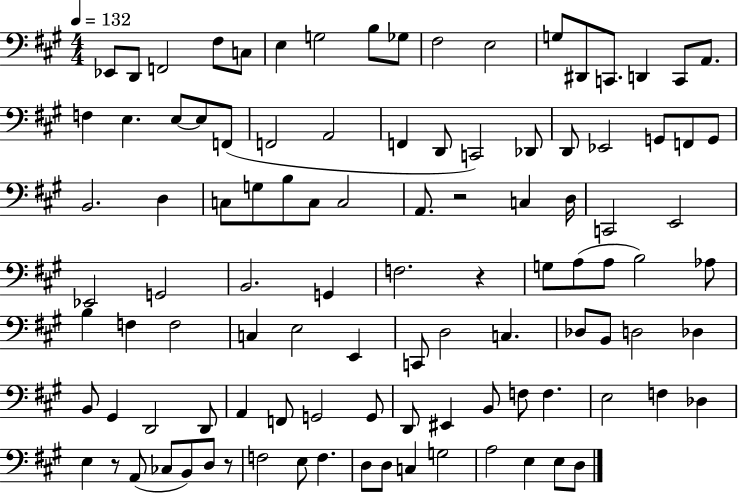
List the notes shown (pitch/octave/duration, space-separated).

Eb2/e D2/e F2/h F#3/e C3/e E3/q G3/h B3/e Gb3/e F#3/h E3/h G3/e D#2/e C2/e. D2/q C2/e A2/e. F3/q E3/q. E3/e E3/e F2/e F2/h A2/h F2/q D2/e C2/h Db2/e D2/e Eb2/h G2/e F2/e G2/e B2/h. D3/q C3/e G3/e B3/e C3/e C3/h A2/e. R/h C3/q D3/s C2/h E2/h Eb2/h G2/h B2/h. G2/q F3/h. R/q G3/e A3/e A3/e B3/h Ab3/e B3/q F3/q F3/h C3/q E3/h E2/q C2/e D3/h C3/q. Db3/e B2/e D3/h Db3/q B2/e G#2/q D2/h D2/e A2/q F2/e G2/h G2/e D2/e E#2/q B2/e F3/e F3/q. E3/h F3/q Db3/q E3/q R/e A2/e Cb3/e B2/e D3/e R/e F3/h E3/e F3/q. D3/e D3/e C3/q G3/h A3/h E3/q E3/e D3/e